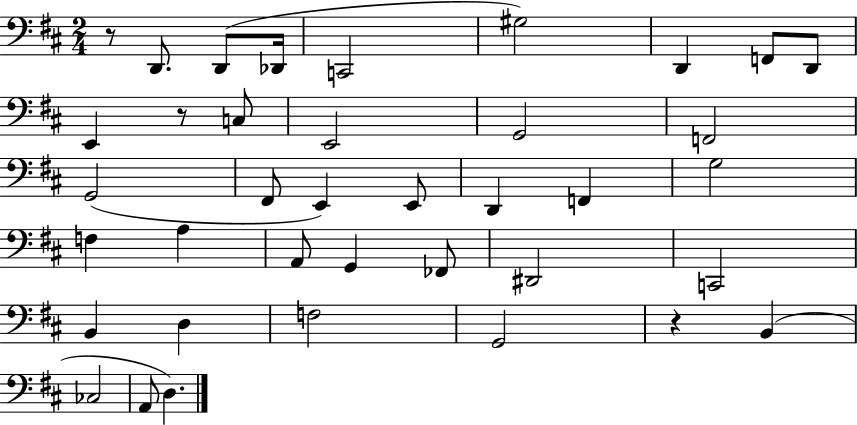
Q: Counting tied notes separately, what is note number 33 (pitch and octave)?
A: Cb3